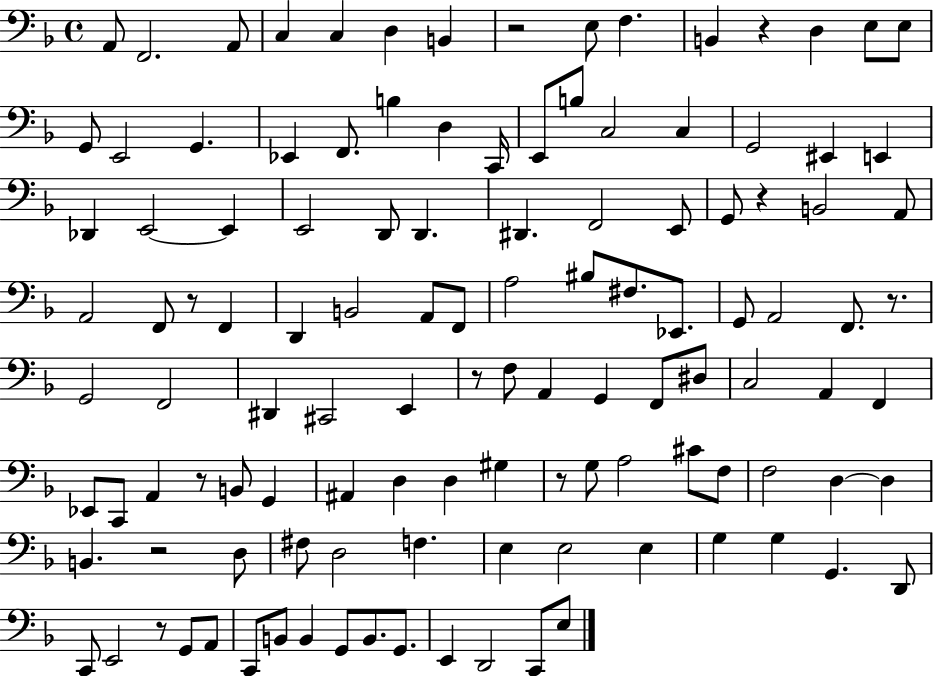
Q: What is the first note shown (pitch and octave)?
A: A2